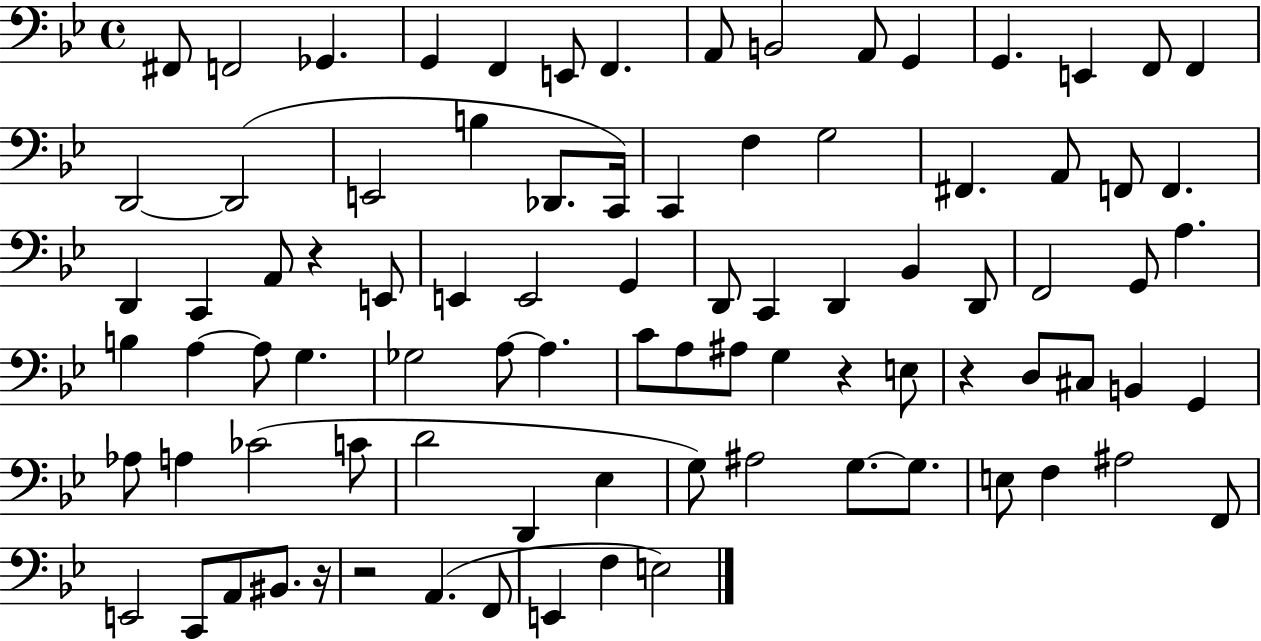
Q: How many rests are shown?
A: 5